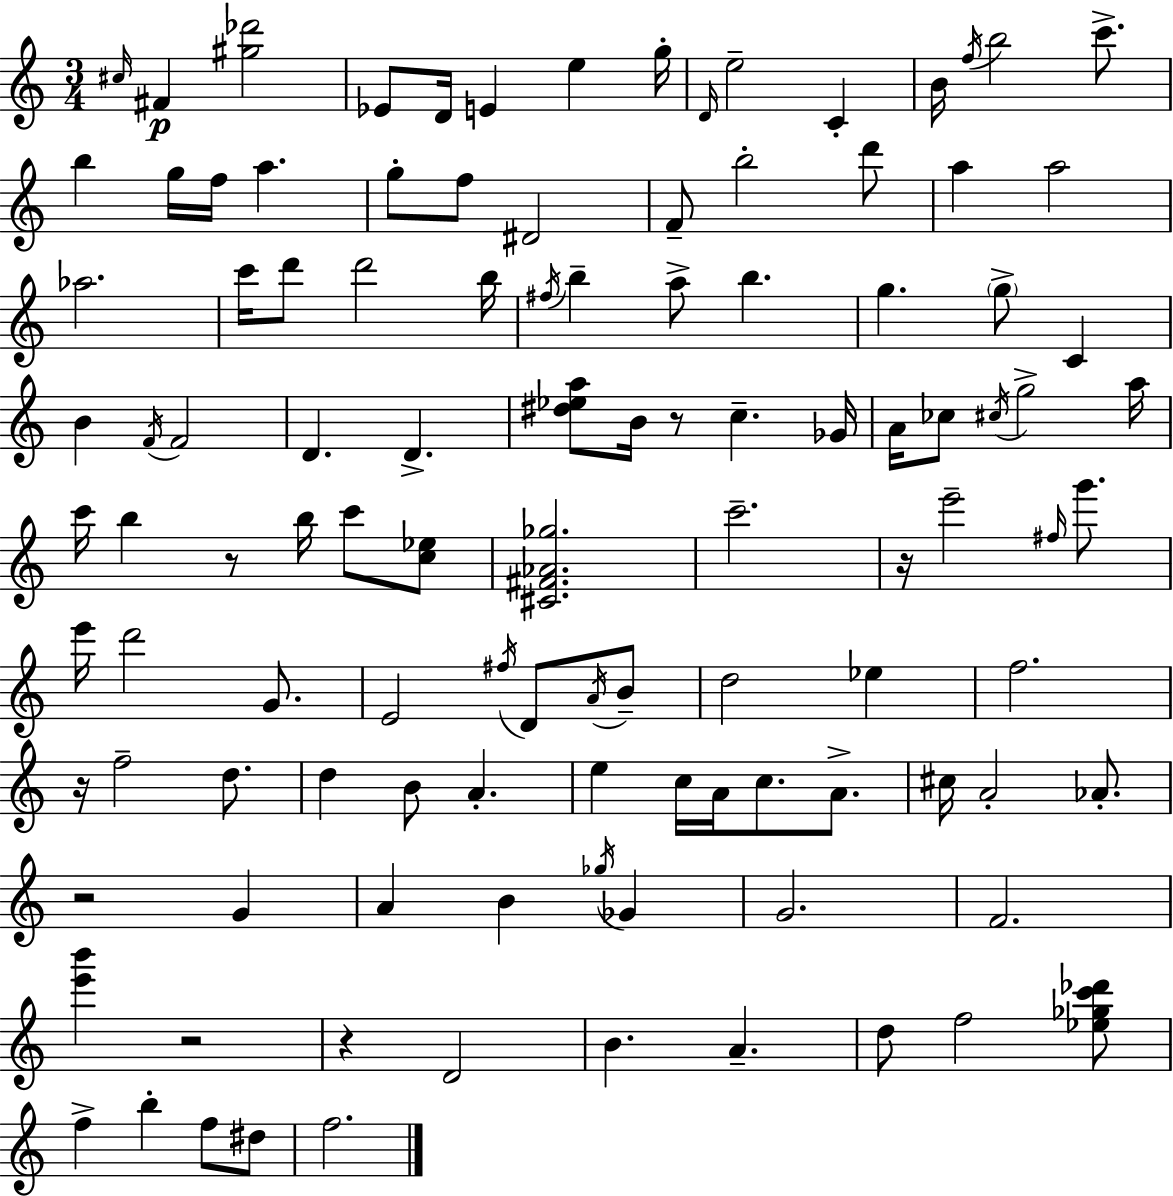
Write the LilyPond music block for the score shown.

{
  \clef treble
  \numericTimeSignature
  \time 3/4
  \key a \minor
  \grace { cis''16 }\p fis'4 <gis'' des'''>2 | ees'8 d'16 e'4 e''4 g''16-. | \grace { d'16 } e''2-- c'4-. | b'16 \acciaccatura { f''16 } b''2 c'''8.-> | \break b''4 g''16 f''16 a''4. | g''8-. f''8 dis'2 | f'8-- b''2-. d'''8 | a''4 a''2 | \break aes''2. | c'''16 d'''8 d'''2 b''16 | \acciaccatura { fis''16 } b''4-- a''8-> b''4. | g''4. \parenthesize g''8-> c'4 | \break b'4 \acciaccatura { f'16 } f'2 | d'4. d'4.-> | <dis'' ees'' a''>8 b'16 r8 c''4.-- ges'16 | a'16 ces''8 \acciaccatura { cis''16 } g''2-> a''16 | \break c'''16 b''4 r8 b''16 c'''8 <c'' ees''>8 | <cis' fis' aes' ges''>2. | c'''2.-- | r16 e'''2-- \grace { fis''16 } g'''8. | \break e'''16 d'''2 g'8. | e'2 \acciaccatura { fis''16 } d'8 \acciaccatura { a'16 } b'8-- | d''2 ees''4 | f''2. | \break r16 f''2-- d''8. | d''4 b'8 a'4.-. | e''4 c''16 a'16 c''8. a'8.-> | cis''16 a'2-. aes'8.-. | \break r2 g'4 | a'4 b'4 \acciaccatura { ges''16 } ges'4 | g'2. | f'2. | \break <e''' b'''>4 r2 | r4 d'2 | b'4. a'4.-- | d''8 f''2 <ees'' ges'' c''' des'''>8 | \break f''4-> b''4-. f''8 dis''8 | f''2. | \bar "|."
}